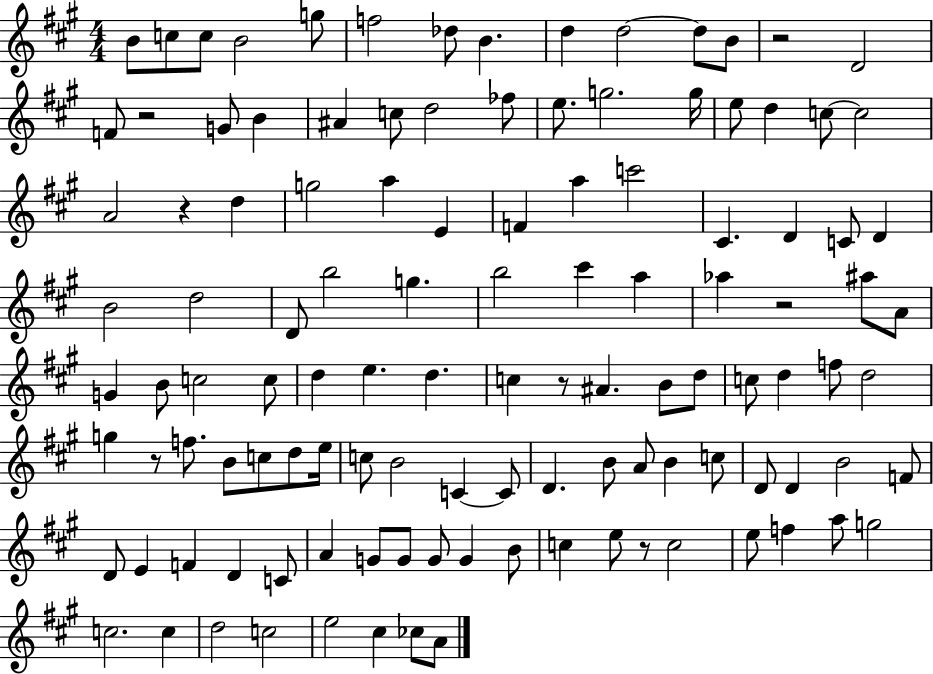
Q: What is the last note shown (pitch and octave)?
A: A4